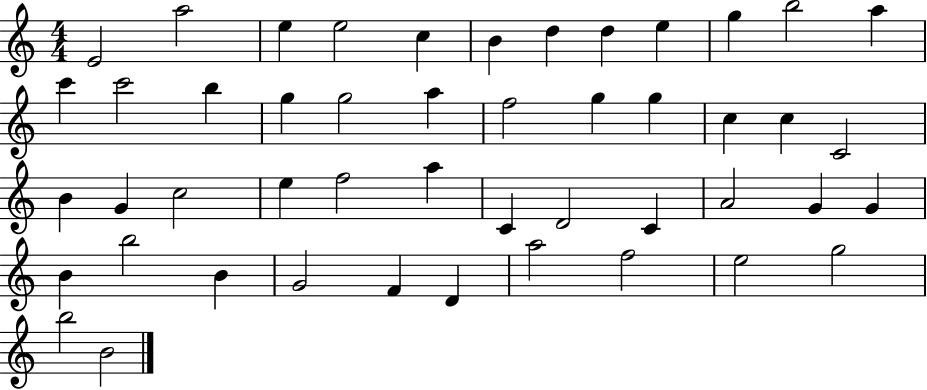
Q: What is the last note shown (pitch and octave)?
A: B4